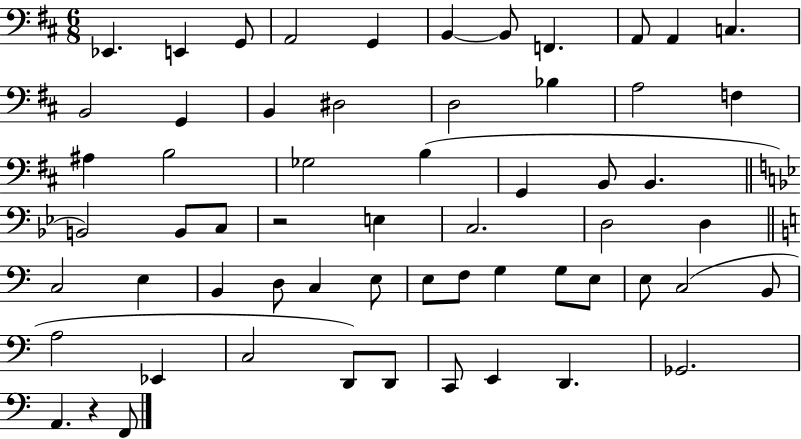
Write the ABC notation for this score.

X:1
T:
M:6/8
L:1/8
K:D clef=bass
_E,,3 =E,,2 G,, | A,,4 G,,2 | B,,2- B,, =F,,3 | A,, A,,2 =C,3 |
B,,4 G,,2 | B,,2 ^D,4 | D,4 _B,2 | A,4 =F,2 |
^A,2 B,4 | _G,4 (B,2 | G,,2 B,, B,,3 ||
K:Gm clef=bass
=B,,4) =B,, C, | z4 =E,2 | C,6 | D,4 D,2 ||
K:Am clef=bass
C,4 E,2 | B,,2 D, C,2 E, | E, F, G,2 G, E, | E, (C,4 B,, |
A,4 _E,,2 | C,4 D,,) D,, | C,, E,,2 D,,3 | _G,,6 |
A,,3 z2 F,, |]